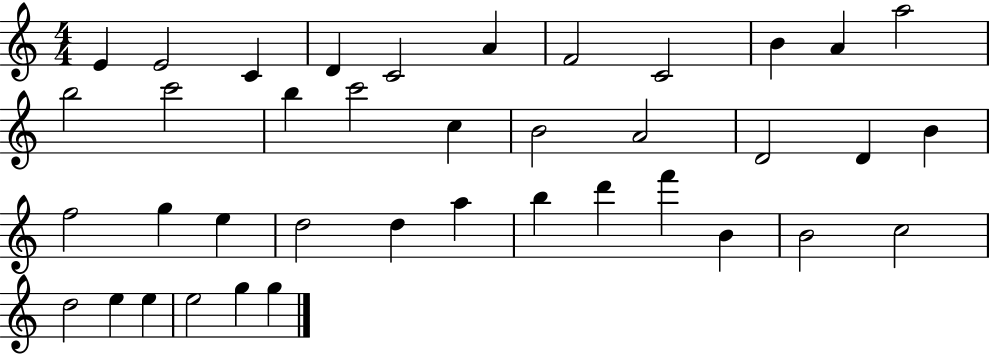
{
  \clef treble
  \numericTimeSignature
  \time 4/4
  \key c \major
  e'4 e'2 c'4 | d'4 c'2 a'4 | f'2 c'2 | b'4 a'4 a''2 | \break b''2 c'''2 | b''4 c'''2 c''4 | b'2 a'2 | d'2 d'4 b'4 | \break f''2 g''4 e''4 | d''2 d''4 a''4 | b''4 d'''4 f'''4 b'4 | b'2 c''2 | \break d''2 e''4 e''4 | e''2 g''4 g''4 | \bar "|."
}